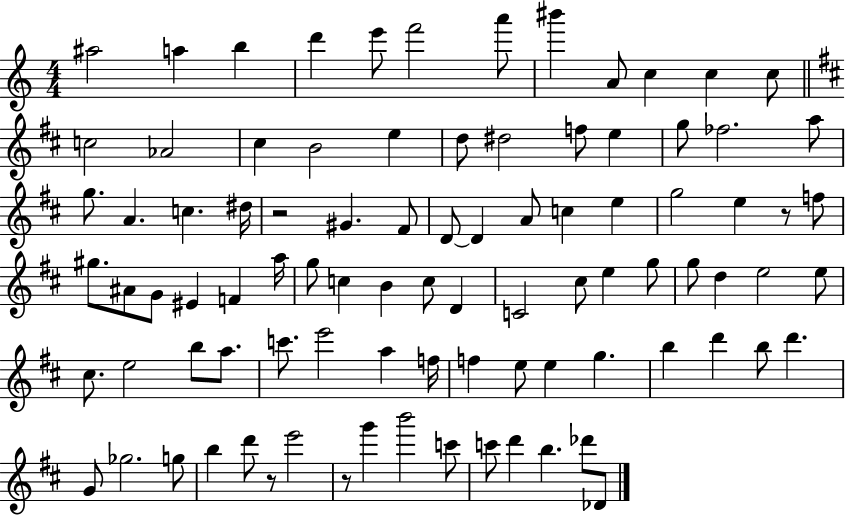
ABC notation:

X:1
T:
M:4/4
L:1/8
K:C
^a4 =a2 b2 | d'2 e' f'4 a' | ^b'2 A c2 c2 c ||
K:Bm
=c4 _A4 | c2 B4 e2 | d ^d4 =f e2 | g _f6 a |
g3/2 A3 =c3 ^d/2 | z4 ^G3 F | D- D2 A =c2 e2 | g4 e2 z =f |
^g3/2 ^A =G ^E2 =F2 =a/2 | g =c2 B2 =c D2 | =C4 ^c e2 g | g d2 e4 e |
c3/2 e4 b a3/2 | =c'3/2 e'4 a2 =f/2 | =f2 e e2 g3 | b2 d'2 b d'3 |
G _g6 =g | b2 d' z e'4 | z g'2 b'4 =c' | =c' d'2 b3 _d' _D |]